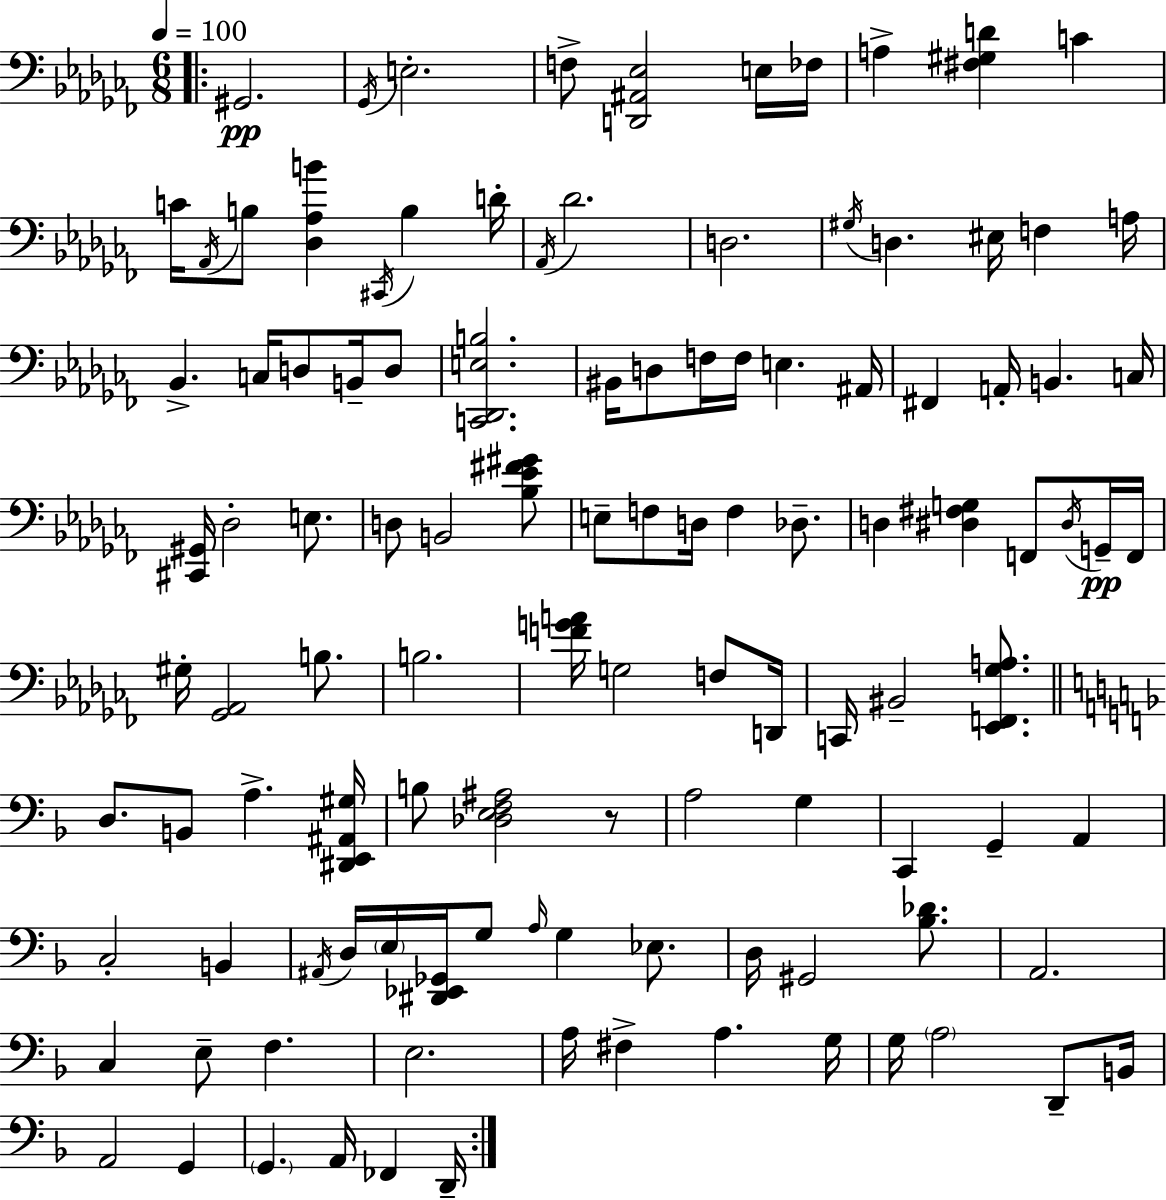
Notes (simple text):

G#2/h. {Gb2/s} E3/h. F3/e [D2,A#2,Eb3]/h E3/s Fb3/s A3/q [F#3,G#3,D4]/q C4/q C4/s {Ab2/s} B3/e [Db3,Ab3,B4]/q {C#2/s} B3/q D4/s {Ab2/s} Db4/h. D3/h. {G#3/s} D3/q. E#3/s F3/q A3/s Bb2/q. C3/s D3/e B2/s D3/e [C2,Db2,E3,B3]/h. B#2/s D3/e F3/s F3/s E3/q. A#2/s F#2/q A2/s B2/q. C3/s [C#2,G#2]/s Db3/h E3/e. D3/e B2/h [Bb3,Eb4,F#4,G#4]/e E3/e F3/e D3/s F3/q Db3/e. D3/q [D#3,F#3,G3]/q F2/e {D#3/s} G2/s F2/s G#3/s [Gb2,Ab2]/h B3/e. B3/h. [F4,G4,A4]/s G3/h F3/e D2/s C2/s B#2/h [Eb2,F2,Gb3,A3]/e. D3/e. B2/e A3/q. [D#2,E2,A#2,G#3]/s B3/e [Db3,E3,F3,A#3]/h R/e A3/h G3/q C2/q G2/q A2/q C3/h B2/q {A#2/s} D3/s E3/s [D#2,Eb2,Gb2]/s G3/e {A3/s} G3/q Eb3/e. D3/s G#2/h [Bb3,Db4]/e. A2/h. C3/q E3/e F3/q. E3/h. A3/s F#3/q A3/q. G3/s G3/s A3/h D2/e B2/s A2/h G2/q G2/q. A2/s Fb2/q D2/s